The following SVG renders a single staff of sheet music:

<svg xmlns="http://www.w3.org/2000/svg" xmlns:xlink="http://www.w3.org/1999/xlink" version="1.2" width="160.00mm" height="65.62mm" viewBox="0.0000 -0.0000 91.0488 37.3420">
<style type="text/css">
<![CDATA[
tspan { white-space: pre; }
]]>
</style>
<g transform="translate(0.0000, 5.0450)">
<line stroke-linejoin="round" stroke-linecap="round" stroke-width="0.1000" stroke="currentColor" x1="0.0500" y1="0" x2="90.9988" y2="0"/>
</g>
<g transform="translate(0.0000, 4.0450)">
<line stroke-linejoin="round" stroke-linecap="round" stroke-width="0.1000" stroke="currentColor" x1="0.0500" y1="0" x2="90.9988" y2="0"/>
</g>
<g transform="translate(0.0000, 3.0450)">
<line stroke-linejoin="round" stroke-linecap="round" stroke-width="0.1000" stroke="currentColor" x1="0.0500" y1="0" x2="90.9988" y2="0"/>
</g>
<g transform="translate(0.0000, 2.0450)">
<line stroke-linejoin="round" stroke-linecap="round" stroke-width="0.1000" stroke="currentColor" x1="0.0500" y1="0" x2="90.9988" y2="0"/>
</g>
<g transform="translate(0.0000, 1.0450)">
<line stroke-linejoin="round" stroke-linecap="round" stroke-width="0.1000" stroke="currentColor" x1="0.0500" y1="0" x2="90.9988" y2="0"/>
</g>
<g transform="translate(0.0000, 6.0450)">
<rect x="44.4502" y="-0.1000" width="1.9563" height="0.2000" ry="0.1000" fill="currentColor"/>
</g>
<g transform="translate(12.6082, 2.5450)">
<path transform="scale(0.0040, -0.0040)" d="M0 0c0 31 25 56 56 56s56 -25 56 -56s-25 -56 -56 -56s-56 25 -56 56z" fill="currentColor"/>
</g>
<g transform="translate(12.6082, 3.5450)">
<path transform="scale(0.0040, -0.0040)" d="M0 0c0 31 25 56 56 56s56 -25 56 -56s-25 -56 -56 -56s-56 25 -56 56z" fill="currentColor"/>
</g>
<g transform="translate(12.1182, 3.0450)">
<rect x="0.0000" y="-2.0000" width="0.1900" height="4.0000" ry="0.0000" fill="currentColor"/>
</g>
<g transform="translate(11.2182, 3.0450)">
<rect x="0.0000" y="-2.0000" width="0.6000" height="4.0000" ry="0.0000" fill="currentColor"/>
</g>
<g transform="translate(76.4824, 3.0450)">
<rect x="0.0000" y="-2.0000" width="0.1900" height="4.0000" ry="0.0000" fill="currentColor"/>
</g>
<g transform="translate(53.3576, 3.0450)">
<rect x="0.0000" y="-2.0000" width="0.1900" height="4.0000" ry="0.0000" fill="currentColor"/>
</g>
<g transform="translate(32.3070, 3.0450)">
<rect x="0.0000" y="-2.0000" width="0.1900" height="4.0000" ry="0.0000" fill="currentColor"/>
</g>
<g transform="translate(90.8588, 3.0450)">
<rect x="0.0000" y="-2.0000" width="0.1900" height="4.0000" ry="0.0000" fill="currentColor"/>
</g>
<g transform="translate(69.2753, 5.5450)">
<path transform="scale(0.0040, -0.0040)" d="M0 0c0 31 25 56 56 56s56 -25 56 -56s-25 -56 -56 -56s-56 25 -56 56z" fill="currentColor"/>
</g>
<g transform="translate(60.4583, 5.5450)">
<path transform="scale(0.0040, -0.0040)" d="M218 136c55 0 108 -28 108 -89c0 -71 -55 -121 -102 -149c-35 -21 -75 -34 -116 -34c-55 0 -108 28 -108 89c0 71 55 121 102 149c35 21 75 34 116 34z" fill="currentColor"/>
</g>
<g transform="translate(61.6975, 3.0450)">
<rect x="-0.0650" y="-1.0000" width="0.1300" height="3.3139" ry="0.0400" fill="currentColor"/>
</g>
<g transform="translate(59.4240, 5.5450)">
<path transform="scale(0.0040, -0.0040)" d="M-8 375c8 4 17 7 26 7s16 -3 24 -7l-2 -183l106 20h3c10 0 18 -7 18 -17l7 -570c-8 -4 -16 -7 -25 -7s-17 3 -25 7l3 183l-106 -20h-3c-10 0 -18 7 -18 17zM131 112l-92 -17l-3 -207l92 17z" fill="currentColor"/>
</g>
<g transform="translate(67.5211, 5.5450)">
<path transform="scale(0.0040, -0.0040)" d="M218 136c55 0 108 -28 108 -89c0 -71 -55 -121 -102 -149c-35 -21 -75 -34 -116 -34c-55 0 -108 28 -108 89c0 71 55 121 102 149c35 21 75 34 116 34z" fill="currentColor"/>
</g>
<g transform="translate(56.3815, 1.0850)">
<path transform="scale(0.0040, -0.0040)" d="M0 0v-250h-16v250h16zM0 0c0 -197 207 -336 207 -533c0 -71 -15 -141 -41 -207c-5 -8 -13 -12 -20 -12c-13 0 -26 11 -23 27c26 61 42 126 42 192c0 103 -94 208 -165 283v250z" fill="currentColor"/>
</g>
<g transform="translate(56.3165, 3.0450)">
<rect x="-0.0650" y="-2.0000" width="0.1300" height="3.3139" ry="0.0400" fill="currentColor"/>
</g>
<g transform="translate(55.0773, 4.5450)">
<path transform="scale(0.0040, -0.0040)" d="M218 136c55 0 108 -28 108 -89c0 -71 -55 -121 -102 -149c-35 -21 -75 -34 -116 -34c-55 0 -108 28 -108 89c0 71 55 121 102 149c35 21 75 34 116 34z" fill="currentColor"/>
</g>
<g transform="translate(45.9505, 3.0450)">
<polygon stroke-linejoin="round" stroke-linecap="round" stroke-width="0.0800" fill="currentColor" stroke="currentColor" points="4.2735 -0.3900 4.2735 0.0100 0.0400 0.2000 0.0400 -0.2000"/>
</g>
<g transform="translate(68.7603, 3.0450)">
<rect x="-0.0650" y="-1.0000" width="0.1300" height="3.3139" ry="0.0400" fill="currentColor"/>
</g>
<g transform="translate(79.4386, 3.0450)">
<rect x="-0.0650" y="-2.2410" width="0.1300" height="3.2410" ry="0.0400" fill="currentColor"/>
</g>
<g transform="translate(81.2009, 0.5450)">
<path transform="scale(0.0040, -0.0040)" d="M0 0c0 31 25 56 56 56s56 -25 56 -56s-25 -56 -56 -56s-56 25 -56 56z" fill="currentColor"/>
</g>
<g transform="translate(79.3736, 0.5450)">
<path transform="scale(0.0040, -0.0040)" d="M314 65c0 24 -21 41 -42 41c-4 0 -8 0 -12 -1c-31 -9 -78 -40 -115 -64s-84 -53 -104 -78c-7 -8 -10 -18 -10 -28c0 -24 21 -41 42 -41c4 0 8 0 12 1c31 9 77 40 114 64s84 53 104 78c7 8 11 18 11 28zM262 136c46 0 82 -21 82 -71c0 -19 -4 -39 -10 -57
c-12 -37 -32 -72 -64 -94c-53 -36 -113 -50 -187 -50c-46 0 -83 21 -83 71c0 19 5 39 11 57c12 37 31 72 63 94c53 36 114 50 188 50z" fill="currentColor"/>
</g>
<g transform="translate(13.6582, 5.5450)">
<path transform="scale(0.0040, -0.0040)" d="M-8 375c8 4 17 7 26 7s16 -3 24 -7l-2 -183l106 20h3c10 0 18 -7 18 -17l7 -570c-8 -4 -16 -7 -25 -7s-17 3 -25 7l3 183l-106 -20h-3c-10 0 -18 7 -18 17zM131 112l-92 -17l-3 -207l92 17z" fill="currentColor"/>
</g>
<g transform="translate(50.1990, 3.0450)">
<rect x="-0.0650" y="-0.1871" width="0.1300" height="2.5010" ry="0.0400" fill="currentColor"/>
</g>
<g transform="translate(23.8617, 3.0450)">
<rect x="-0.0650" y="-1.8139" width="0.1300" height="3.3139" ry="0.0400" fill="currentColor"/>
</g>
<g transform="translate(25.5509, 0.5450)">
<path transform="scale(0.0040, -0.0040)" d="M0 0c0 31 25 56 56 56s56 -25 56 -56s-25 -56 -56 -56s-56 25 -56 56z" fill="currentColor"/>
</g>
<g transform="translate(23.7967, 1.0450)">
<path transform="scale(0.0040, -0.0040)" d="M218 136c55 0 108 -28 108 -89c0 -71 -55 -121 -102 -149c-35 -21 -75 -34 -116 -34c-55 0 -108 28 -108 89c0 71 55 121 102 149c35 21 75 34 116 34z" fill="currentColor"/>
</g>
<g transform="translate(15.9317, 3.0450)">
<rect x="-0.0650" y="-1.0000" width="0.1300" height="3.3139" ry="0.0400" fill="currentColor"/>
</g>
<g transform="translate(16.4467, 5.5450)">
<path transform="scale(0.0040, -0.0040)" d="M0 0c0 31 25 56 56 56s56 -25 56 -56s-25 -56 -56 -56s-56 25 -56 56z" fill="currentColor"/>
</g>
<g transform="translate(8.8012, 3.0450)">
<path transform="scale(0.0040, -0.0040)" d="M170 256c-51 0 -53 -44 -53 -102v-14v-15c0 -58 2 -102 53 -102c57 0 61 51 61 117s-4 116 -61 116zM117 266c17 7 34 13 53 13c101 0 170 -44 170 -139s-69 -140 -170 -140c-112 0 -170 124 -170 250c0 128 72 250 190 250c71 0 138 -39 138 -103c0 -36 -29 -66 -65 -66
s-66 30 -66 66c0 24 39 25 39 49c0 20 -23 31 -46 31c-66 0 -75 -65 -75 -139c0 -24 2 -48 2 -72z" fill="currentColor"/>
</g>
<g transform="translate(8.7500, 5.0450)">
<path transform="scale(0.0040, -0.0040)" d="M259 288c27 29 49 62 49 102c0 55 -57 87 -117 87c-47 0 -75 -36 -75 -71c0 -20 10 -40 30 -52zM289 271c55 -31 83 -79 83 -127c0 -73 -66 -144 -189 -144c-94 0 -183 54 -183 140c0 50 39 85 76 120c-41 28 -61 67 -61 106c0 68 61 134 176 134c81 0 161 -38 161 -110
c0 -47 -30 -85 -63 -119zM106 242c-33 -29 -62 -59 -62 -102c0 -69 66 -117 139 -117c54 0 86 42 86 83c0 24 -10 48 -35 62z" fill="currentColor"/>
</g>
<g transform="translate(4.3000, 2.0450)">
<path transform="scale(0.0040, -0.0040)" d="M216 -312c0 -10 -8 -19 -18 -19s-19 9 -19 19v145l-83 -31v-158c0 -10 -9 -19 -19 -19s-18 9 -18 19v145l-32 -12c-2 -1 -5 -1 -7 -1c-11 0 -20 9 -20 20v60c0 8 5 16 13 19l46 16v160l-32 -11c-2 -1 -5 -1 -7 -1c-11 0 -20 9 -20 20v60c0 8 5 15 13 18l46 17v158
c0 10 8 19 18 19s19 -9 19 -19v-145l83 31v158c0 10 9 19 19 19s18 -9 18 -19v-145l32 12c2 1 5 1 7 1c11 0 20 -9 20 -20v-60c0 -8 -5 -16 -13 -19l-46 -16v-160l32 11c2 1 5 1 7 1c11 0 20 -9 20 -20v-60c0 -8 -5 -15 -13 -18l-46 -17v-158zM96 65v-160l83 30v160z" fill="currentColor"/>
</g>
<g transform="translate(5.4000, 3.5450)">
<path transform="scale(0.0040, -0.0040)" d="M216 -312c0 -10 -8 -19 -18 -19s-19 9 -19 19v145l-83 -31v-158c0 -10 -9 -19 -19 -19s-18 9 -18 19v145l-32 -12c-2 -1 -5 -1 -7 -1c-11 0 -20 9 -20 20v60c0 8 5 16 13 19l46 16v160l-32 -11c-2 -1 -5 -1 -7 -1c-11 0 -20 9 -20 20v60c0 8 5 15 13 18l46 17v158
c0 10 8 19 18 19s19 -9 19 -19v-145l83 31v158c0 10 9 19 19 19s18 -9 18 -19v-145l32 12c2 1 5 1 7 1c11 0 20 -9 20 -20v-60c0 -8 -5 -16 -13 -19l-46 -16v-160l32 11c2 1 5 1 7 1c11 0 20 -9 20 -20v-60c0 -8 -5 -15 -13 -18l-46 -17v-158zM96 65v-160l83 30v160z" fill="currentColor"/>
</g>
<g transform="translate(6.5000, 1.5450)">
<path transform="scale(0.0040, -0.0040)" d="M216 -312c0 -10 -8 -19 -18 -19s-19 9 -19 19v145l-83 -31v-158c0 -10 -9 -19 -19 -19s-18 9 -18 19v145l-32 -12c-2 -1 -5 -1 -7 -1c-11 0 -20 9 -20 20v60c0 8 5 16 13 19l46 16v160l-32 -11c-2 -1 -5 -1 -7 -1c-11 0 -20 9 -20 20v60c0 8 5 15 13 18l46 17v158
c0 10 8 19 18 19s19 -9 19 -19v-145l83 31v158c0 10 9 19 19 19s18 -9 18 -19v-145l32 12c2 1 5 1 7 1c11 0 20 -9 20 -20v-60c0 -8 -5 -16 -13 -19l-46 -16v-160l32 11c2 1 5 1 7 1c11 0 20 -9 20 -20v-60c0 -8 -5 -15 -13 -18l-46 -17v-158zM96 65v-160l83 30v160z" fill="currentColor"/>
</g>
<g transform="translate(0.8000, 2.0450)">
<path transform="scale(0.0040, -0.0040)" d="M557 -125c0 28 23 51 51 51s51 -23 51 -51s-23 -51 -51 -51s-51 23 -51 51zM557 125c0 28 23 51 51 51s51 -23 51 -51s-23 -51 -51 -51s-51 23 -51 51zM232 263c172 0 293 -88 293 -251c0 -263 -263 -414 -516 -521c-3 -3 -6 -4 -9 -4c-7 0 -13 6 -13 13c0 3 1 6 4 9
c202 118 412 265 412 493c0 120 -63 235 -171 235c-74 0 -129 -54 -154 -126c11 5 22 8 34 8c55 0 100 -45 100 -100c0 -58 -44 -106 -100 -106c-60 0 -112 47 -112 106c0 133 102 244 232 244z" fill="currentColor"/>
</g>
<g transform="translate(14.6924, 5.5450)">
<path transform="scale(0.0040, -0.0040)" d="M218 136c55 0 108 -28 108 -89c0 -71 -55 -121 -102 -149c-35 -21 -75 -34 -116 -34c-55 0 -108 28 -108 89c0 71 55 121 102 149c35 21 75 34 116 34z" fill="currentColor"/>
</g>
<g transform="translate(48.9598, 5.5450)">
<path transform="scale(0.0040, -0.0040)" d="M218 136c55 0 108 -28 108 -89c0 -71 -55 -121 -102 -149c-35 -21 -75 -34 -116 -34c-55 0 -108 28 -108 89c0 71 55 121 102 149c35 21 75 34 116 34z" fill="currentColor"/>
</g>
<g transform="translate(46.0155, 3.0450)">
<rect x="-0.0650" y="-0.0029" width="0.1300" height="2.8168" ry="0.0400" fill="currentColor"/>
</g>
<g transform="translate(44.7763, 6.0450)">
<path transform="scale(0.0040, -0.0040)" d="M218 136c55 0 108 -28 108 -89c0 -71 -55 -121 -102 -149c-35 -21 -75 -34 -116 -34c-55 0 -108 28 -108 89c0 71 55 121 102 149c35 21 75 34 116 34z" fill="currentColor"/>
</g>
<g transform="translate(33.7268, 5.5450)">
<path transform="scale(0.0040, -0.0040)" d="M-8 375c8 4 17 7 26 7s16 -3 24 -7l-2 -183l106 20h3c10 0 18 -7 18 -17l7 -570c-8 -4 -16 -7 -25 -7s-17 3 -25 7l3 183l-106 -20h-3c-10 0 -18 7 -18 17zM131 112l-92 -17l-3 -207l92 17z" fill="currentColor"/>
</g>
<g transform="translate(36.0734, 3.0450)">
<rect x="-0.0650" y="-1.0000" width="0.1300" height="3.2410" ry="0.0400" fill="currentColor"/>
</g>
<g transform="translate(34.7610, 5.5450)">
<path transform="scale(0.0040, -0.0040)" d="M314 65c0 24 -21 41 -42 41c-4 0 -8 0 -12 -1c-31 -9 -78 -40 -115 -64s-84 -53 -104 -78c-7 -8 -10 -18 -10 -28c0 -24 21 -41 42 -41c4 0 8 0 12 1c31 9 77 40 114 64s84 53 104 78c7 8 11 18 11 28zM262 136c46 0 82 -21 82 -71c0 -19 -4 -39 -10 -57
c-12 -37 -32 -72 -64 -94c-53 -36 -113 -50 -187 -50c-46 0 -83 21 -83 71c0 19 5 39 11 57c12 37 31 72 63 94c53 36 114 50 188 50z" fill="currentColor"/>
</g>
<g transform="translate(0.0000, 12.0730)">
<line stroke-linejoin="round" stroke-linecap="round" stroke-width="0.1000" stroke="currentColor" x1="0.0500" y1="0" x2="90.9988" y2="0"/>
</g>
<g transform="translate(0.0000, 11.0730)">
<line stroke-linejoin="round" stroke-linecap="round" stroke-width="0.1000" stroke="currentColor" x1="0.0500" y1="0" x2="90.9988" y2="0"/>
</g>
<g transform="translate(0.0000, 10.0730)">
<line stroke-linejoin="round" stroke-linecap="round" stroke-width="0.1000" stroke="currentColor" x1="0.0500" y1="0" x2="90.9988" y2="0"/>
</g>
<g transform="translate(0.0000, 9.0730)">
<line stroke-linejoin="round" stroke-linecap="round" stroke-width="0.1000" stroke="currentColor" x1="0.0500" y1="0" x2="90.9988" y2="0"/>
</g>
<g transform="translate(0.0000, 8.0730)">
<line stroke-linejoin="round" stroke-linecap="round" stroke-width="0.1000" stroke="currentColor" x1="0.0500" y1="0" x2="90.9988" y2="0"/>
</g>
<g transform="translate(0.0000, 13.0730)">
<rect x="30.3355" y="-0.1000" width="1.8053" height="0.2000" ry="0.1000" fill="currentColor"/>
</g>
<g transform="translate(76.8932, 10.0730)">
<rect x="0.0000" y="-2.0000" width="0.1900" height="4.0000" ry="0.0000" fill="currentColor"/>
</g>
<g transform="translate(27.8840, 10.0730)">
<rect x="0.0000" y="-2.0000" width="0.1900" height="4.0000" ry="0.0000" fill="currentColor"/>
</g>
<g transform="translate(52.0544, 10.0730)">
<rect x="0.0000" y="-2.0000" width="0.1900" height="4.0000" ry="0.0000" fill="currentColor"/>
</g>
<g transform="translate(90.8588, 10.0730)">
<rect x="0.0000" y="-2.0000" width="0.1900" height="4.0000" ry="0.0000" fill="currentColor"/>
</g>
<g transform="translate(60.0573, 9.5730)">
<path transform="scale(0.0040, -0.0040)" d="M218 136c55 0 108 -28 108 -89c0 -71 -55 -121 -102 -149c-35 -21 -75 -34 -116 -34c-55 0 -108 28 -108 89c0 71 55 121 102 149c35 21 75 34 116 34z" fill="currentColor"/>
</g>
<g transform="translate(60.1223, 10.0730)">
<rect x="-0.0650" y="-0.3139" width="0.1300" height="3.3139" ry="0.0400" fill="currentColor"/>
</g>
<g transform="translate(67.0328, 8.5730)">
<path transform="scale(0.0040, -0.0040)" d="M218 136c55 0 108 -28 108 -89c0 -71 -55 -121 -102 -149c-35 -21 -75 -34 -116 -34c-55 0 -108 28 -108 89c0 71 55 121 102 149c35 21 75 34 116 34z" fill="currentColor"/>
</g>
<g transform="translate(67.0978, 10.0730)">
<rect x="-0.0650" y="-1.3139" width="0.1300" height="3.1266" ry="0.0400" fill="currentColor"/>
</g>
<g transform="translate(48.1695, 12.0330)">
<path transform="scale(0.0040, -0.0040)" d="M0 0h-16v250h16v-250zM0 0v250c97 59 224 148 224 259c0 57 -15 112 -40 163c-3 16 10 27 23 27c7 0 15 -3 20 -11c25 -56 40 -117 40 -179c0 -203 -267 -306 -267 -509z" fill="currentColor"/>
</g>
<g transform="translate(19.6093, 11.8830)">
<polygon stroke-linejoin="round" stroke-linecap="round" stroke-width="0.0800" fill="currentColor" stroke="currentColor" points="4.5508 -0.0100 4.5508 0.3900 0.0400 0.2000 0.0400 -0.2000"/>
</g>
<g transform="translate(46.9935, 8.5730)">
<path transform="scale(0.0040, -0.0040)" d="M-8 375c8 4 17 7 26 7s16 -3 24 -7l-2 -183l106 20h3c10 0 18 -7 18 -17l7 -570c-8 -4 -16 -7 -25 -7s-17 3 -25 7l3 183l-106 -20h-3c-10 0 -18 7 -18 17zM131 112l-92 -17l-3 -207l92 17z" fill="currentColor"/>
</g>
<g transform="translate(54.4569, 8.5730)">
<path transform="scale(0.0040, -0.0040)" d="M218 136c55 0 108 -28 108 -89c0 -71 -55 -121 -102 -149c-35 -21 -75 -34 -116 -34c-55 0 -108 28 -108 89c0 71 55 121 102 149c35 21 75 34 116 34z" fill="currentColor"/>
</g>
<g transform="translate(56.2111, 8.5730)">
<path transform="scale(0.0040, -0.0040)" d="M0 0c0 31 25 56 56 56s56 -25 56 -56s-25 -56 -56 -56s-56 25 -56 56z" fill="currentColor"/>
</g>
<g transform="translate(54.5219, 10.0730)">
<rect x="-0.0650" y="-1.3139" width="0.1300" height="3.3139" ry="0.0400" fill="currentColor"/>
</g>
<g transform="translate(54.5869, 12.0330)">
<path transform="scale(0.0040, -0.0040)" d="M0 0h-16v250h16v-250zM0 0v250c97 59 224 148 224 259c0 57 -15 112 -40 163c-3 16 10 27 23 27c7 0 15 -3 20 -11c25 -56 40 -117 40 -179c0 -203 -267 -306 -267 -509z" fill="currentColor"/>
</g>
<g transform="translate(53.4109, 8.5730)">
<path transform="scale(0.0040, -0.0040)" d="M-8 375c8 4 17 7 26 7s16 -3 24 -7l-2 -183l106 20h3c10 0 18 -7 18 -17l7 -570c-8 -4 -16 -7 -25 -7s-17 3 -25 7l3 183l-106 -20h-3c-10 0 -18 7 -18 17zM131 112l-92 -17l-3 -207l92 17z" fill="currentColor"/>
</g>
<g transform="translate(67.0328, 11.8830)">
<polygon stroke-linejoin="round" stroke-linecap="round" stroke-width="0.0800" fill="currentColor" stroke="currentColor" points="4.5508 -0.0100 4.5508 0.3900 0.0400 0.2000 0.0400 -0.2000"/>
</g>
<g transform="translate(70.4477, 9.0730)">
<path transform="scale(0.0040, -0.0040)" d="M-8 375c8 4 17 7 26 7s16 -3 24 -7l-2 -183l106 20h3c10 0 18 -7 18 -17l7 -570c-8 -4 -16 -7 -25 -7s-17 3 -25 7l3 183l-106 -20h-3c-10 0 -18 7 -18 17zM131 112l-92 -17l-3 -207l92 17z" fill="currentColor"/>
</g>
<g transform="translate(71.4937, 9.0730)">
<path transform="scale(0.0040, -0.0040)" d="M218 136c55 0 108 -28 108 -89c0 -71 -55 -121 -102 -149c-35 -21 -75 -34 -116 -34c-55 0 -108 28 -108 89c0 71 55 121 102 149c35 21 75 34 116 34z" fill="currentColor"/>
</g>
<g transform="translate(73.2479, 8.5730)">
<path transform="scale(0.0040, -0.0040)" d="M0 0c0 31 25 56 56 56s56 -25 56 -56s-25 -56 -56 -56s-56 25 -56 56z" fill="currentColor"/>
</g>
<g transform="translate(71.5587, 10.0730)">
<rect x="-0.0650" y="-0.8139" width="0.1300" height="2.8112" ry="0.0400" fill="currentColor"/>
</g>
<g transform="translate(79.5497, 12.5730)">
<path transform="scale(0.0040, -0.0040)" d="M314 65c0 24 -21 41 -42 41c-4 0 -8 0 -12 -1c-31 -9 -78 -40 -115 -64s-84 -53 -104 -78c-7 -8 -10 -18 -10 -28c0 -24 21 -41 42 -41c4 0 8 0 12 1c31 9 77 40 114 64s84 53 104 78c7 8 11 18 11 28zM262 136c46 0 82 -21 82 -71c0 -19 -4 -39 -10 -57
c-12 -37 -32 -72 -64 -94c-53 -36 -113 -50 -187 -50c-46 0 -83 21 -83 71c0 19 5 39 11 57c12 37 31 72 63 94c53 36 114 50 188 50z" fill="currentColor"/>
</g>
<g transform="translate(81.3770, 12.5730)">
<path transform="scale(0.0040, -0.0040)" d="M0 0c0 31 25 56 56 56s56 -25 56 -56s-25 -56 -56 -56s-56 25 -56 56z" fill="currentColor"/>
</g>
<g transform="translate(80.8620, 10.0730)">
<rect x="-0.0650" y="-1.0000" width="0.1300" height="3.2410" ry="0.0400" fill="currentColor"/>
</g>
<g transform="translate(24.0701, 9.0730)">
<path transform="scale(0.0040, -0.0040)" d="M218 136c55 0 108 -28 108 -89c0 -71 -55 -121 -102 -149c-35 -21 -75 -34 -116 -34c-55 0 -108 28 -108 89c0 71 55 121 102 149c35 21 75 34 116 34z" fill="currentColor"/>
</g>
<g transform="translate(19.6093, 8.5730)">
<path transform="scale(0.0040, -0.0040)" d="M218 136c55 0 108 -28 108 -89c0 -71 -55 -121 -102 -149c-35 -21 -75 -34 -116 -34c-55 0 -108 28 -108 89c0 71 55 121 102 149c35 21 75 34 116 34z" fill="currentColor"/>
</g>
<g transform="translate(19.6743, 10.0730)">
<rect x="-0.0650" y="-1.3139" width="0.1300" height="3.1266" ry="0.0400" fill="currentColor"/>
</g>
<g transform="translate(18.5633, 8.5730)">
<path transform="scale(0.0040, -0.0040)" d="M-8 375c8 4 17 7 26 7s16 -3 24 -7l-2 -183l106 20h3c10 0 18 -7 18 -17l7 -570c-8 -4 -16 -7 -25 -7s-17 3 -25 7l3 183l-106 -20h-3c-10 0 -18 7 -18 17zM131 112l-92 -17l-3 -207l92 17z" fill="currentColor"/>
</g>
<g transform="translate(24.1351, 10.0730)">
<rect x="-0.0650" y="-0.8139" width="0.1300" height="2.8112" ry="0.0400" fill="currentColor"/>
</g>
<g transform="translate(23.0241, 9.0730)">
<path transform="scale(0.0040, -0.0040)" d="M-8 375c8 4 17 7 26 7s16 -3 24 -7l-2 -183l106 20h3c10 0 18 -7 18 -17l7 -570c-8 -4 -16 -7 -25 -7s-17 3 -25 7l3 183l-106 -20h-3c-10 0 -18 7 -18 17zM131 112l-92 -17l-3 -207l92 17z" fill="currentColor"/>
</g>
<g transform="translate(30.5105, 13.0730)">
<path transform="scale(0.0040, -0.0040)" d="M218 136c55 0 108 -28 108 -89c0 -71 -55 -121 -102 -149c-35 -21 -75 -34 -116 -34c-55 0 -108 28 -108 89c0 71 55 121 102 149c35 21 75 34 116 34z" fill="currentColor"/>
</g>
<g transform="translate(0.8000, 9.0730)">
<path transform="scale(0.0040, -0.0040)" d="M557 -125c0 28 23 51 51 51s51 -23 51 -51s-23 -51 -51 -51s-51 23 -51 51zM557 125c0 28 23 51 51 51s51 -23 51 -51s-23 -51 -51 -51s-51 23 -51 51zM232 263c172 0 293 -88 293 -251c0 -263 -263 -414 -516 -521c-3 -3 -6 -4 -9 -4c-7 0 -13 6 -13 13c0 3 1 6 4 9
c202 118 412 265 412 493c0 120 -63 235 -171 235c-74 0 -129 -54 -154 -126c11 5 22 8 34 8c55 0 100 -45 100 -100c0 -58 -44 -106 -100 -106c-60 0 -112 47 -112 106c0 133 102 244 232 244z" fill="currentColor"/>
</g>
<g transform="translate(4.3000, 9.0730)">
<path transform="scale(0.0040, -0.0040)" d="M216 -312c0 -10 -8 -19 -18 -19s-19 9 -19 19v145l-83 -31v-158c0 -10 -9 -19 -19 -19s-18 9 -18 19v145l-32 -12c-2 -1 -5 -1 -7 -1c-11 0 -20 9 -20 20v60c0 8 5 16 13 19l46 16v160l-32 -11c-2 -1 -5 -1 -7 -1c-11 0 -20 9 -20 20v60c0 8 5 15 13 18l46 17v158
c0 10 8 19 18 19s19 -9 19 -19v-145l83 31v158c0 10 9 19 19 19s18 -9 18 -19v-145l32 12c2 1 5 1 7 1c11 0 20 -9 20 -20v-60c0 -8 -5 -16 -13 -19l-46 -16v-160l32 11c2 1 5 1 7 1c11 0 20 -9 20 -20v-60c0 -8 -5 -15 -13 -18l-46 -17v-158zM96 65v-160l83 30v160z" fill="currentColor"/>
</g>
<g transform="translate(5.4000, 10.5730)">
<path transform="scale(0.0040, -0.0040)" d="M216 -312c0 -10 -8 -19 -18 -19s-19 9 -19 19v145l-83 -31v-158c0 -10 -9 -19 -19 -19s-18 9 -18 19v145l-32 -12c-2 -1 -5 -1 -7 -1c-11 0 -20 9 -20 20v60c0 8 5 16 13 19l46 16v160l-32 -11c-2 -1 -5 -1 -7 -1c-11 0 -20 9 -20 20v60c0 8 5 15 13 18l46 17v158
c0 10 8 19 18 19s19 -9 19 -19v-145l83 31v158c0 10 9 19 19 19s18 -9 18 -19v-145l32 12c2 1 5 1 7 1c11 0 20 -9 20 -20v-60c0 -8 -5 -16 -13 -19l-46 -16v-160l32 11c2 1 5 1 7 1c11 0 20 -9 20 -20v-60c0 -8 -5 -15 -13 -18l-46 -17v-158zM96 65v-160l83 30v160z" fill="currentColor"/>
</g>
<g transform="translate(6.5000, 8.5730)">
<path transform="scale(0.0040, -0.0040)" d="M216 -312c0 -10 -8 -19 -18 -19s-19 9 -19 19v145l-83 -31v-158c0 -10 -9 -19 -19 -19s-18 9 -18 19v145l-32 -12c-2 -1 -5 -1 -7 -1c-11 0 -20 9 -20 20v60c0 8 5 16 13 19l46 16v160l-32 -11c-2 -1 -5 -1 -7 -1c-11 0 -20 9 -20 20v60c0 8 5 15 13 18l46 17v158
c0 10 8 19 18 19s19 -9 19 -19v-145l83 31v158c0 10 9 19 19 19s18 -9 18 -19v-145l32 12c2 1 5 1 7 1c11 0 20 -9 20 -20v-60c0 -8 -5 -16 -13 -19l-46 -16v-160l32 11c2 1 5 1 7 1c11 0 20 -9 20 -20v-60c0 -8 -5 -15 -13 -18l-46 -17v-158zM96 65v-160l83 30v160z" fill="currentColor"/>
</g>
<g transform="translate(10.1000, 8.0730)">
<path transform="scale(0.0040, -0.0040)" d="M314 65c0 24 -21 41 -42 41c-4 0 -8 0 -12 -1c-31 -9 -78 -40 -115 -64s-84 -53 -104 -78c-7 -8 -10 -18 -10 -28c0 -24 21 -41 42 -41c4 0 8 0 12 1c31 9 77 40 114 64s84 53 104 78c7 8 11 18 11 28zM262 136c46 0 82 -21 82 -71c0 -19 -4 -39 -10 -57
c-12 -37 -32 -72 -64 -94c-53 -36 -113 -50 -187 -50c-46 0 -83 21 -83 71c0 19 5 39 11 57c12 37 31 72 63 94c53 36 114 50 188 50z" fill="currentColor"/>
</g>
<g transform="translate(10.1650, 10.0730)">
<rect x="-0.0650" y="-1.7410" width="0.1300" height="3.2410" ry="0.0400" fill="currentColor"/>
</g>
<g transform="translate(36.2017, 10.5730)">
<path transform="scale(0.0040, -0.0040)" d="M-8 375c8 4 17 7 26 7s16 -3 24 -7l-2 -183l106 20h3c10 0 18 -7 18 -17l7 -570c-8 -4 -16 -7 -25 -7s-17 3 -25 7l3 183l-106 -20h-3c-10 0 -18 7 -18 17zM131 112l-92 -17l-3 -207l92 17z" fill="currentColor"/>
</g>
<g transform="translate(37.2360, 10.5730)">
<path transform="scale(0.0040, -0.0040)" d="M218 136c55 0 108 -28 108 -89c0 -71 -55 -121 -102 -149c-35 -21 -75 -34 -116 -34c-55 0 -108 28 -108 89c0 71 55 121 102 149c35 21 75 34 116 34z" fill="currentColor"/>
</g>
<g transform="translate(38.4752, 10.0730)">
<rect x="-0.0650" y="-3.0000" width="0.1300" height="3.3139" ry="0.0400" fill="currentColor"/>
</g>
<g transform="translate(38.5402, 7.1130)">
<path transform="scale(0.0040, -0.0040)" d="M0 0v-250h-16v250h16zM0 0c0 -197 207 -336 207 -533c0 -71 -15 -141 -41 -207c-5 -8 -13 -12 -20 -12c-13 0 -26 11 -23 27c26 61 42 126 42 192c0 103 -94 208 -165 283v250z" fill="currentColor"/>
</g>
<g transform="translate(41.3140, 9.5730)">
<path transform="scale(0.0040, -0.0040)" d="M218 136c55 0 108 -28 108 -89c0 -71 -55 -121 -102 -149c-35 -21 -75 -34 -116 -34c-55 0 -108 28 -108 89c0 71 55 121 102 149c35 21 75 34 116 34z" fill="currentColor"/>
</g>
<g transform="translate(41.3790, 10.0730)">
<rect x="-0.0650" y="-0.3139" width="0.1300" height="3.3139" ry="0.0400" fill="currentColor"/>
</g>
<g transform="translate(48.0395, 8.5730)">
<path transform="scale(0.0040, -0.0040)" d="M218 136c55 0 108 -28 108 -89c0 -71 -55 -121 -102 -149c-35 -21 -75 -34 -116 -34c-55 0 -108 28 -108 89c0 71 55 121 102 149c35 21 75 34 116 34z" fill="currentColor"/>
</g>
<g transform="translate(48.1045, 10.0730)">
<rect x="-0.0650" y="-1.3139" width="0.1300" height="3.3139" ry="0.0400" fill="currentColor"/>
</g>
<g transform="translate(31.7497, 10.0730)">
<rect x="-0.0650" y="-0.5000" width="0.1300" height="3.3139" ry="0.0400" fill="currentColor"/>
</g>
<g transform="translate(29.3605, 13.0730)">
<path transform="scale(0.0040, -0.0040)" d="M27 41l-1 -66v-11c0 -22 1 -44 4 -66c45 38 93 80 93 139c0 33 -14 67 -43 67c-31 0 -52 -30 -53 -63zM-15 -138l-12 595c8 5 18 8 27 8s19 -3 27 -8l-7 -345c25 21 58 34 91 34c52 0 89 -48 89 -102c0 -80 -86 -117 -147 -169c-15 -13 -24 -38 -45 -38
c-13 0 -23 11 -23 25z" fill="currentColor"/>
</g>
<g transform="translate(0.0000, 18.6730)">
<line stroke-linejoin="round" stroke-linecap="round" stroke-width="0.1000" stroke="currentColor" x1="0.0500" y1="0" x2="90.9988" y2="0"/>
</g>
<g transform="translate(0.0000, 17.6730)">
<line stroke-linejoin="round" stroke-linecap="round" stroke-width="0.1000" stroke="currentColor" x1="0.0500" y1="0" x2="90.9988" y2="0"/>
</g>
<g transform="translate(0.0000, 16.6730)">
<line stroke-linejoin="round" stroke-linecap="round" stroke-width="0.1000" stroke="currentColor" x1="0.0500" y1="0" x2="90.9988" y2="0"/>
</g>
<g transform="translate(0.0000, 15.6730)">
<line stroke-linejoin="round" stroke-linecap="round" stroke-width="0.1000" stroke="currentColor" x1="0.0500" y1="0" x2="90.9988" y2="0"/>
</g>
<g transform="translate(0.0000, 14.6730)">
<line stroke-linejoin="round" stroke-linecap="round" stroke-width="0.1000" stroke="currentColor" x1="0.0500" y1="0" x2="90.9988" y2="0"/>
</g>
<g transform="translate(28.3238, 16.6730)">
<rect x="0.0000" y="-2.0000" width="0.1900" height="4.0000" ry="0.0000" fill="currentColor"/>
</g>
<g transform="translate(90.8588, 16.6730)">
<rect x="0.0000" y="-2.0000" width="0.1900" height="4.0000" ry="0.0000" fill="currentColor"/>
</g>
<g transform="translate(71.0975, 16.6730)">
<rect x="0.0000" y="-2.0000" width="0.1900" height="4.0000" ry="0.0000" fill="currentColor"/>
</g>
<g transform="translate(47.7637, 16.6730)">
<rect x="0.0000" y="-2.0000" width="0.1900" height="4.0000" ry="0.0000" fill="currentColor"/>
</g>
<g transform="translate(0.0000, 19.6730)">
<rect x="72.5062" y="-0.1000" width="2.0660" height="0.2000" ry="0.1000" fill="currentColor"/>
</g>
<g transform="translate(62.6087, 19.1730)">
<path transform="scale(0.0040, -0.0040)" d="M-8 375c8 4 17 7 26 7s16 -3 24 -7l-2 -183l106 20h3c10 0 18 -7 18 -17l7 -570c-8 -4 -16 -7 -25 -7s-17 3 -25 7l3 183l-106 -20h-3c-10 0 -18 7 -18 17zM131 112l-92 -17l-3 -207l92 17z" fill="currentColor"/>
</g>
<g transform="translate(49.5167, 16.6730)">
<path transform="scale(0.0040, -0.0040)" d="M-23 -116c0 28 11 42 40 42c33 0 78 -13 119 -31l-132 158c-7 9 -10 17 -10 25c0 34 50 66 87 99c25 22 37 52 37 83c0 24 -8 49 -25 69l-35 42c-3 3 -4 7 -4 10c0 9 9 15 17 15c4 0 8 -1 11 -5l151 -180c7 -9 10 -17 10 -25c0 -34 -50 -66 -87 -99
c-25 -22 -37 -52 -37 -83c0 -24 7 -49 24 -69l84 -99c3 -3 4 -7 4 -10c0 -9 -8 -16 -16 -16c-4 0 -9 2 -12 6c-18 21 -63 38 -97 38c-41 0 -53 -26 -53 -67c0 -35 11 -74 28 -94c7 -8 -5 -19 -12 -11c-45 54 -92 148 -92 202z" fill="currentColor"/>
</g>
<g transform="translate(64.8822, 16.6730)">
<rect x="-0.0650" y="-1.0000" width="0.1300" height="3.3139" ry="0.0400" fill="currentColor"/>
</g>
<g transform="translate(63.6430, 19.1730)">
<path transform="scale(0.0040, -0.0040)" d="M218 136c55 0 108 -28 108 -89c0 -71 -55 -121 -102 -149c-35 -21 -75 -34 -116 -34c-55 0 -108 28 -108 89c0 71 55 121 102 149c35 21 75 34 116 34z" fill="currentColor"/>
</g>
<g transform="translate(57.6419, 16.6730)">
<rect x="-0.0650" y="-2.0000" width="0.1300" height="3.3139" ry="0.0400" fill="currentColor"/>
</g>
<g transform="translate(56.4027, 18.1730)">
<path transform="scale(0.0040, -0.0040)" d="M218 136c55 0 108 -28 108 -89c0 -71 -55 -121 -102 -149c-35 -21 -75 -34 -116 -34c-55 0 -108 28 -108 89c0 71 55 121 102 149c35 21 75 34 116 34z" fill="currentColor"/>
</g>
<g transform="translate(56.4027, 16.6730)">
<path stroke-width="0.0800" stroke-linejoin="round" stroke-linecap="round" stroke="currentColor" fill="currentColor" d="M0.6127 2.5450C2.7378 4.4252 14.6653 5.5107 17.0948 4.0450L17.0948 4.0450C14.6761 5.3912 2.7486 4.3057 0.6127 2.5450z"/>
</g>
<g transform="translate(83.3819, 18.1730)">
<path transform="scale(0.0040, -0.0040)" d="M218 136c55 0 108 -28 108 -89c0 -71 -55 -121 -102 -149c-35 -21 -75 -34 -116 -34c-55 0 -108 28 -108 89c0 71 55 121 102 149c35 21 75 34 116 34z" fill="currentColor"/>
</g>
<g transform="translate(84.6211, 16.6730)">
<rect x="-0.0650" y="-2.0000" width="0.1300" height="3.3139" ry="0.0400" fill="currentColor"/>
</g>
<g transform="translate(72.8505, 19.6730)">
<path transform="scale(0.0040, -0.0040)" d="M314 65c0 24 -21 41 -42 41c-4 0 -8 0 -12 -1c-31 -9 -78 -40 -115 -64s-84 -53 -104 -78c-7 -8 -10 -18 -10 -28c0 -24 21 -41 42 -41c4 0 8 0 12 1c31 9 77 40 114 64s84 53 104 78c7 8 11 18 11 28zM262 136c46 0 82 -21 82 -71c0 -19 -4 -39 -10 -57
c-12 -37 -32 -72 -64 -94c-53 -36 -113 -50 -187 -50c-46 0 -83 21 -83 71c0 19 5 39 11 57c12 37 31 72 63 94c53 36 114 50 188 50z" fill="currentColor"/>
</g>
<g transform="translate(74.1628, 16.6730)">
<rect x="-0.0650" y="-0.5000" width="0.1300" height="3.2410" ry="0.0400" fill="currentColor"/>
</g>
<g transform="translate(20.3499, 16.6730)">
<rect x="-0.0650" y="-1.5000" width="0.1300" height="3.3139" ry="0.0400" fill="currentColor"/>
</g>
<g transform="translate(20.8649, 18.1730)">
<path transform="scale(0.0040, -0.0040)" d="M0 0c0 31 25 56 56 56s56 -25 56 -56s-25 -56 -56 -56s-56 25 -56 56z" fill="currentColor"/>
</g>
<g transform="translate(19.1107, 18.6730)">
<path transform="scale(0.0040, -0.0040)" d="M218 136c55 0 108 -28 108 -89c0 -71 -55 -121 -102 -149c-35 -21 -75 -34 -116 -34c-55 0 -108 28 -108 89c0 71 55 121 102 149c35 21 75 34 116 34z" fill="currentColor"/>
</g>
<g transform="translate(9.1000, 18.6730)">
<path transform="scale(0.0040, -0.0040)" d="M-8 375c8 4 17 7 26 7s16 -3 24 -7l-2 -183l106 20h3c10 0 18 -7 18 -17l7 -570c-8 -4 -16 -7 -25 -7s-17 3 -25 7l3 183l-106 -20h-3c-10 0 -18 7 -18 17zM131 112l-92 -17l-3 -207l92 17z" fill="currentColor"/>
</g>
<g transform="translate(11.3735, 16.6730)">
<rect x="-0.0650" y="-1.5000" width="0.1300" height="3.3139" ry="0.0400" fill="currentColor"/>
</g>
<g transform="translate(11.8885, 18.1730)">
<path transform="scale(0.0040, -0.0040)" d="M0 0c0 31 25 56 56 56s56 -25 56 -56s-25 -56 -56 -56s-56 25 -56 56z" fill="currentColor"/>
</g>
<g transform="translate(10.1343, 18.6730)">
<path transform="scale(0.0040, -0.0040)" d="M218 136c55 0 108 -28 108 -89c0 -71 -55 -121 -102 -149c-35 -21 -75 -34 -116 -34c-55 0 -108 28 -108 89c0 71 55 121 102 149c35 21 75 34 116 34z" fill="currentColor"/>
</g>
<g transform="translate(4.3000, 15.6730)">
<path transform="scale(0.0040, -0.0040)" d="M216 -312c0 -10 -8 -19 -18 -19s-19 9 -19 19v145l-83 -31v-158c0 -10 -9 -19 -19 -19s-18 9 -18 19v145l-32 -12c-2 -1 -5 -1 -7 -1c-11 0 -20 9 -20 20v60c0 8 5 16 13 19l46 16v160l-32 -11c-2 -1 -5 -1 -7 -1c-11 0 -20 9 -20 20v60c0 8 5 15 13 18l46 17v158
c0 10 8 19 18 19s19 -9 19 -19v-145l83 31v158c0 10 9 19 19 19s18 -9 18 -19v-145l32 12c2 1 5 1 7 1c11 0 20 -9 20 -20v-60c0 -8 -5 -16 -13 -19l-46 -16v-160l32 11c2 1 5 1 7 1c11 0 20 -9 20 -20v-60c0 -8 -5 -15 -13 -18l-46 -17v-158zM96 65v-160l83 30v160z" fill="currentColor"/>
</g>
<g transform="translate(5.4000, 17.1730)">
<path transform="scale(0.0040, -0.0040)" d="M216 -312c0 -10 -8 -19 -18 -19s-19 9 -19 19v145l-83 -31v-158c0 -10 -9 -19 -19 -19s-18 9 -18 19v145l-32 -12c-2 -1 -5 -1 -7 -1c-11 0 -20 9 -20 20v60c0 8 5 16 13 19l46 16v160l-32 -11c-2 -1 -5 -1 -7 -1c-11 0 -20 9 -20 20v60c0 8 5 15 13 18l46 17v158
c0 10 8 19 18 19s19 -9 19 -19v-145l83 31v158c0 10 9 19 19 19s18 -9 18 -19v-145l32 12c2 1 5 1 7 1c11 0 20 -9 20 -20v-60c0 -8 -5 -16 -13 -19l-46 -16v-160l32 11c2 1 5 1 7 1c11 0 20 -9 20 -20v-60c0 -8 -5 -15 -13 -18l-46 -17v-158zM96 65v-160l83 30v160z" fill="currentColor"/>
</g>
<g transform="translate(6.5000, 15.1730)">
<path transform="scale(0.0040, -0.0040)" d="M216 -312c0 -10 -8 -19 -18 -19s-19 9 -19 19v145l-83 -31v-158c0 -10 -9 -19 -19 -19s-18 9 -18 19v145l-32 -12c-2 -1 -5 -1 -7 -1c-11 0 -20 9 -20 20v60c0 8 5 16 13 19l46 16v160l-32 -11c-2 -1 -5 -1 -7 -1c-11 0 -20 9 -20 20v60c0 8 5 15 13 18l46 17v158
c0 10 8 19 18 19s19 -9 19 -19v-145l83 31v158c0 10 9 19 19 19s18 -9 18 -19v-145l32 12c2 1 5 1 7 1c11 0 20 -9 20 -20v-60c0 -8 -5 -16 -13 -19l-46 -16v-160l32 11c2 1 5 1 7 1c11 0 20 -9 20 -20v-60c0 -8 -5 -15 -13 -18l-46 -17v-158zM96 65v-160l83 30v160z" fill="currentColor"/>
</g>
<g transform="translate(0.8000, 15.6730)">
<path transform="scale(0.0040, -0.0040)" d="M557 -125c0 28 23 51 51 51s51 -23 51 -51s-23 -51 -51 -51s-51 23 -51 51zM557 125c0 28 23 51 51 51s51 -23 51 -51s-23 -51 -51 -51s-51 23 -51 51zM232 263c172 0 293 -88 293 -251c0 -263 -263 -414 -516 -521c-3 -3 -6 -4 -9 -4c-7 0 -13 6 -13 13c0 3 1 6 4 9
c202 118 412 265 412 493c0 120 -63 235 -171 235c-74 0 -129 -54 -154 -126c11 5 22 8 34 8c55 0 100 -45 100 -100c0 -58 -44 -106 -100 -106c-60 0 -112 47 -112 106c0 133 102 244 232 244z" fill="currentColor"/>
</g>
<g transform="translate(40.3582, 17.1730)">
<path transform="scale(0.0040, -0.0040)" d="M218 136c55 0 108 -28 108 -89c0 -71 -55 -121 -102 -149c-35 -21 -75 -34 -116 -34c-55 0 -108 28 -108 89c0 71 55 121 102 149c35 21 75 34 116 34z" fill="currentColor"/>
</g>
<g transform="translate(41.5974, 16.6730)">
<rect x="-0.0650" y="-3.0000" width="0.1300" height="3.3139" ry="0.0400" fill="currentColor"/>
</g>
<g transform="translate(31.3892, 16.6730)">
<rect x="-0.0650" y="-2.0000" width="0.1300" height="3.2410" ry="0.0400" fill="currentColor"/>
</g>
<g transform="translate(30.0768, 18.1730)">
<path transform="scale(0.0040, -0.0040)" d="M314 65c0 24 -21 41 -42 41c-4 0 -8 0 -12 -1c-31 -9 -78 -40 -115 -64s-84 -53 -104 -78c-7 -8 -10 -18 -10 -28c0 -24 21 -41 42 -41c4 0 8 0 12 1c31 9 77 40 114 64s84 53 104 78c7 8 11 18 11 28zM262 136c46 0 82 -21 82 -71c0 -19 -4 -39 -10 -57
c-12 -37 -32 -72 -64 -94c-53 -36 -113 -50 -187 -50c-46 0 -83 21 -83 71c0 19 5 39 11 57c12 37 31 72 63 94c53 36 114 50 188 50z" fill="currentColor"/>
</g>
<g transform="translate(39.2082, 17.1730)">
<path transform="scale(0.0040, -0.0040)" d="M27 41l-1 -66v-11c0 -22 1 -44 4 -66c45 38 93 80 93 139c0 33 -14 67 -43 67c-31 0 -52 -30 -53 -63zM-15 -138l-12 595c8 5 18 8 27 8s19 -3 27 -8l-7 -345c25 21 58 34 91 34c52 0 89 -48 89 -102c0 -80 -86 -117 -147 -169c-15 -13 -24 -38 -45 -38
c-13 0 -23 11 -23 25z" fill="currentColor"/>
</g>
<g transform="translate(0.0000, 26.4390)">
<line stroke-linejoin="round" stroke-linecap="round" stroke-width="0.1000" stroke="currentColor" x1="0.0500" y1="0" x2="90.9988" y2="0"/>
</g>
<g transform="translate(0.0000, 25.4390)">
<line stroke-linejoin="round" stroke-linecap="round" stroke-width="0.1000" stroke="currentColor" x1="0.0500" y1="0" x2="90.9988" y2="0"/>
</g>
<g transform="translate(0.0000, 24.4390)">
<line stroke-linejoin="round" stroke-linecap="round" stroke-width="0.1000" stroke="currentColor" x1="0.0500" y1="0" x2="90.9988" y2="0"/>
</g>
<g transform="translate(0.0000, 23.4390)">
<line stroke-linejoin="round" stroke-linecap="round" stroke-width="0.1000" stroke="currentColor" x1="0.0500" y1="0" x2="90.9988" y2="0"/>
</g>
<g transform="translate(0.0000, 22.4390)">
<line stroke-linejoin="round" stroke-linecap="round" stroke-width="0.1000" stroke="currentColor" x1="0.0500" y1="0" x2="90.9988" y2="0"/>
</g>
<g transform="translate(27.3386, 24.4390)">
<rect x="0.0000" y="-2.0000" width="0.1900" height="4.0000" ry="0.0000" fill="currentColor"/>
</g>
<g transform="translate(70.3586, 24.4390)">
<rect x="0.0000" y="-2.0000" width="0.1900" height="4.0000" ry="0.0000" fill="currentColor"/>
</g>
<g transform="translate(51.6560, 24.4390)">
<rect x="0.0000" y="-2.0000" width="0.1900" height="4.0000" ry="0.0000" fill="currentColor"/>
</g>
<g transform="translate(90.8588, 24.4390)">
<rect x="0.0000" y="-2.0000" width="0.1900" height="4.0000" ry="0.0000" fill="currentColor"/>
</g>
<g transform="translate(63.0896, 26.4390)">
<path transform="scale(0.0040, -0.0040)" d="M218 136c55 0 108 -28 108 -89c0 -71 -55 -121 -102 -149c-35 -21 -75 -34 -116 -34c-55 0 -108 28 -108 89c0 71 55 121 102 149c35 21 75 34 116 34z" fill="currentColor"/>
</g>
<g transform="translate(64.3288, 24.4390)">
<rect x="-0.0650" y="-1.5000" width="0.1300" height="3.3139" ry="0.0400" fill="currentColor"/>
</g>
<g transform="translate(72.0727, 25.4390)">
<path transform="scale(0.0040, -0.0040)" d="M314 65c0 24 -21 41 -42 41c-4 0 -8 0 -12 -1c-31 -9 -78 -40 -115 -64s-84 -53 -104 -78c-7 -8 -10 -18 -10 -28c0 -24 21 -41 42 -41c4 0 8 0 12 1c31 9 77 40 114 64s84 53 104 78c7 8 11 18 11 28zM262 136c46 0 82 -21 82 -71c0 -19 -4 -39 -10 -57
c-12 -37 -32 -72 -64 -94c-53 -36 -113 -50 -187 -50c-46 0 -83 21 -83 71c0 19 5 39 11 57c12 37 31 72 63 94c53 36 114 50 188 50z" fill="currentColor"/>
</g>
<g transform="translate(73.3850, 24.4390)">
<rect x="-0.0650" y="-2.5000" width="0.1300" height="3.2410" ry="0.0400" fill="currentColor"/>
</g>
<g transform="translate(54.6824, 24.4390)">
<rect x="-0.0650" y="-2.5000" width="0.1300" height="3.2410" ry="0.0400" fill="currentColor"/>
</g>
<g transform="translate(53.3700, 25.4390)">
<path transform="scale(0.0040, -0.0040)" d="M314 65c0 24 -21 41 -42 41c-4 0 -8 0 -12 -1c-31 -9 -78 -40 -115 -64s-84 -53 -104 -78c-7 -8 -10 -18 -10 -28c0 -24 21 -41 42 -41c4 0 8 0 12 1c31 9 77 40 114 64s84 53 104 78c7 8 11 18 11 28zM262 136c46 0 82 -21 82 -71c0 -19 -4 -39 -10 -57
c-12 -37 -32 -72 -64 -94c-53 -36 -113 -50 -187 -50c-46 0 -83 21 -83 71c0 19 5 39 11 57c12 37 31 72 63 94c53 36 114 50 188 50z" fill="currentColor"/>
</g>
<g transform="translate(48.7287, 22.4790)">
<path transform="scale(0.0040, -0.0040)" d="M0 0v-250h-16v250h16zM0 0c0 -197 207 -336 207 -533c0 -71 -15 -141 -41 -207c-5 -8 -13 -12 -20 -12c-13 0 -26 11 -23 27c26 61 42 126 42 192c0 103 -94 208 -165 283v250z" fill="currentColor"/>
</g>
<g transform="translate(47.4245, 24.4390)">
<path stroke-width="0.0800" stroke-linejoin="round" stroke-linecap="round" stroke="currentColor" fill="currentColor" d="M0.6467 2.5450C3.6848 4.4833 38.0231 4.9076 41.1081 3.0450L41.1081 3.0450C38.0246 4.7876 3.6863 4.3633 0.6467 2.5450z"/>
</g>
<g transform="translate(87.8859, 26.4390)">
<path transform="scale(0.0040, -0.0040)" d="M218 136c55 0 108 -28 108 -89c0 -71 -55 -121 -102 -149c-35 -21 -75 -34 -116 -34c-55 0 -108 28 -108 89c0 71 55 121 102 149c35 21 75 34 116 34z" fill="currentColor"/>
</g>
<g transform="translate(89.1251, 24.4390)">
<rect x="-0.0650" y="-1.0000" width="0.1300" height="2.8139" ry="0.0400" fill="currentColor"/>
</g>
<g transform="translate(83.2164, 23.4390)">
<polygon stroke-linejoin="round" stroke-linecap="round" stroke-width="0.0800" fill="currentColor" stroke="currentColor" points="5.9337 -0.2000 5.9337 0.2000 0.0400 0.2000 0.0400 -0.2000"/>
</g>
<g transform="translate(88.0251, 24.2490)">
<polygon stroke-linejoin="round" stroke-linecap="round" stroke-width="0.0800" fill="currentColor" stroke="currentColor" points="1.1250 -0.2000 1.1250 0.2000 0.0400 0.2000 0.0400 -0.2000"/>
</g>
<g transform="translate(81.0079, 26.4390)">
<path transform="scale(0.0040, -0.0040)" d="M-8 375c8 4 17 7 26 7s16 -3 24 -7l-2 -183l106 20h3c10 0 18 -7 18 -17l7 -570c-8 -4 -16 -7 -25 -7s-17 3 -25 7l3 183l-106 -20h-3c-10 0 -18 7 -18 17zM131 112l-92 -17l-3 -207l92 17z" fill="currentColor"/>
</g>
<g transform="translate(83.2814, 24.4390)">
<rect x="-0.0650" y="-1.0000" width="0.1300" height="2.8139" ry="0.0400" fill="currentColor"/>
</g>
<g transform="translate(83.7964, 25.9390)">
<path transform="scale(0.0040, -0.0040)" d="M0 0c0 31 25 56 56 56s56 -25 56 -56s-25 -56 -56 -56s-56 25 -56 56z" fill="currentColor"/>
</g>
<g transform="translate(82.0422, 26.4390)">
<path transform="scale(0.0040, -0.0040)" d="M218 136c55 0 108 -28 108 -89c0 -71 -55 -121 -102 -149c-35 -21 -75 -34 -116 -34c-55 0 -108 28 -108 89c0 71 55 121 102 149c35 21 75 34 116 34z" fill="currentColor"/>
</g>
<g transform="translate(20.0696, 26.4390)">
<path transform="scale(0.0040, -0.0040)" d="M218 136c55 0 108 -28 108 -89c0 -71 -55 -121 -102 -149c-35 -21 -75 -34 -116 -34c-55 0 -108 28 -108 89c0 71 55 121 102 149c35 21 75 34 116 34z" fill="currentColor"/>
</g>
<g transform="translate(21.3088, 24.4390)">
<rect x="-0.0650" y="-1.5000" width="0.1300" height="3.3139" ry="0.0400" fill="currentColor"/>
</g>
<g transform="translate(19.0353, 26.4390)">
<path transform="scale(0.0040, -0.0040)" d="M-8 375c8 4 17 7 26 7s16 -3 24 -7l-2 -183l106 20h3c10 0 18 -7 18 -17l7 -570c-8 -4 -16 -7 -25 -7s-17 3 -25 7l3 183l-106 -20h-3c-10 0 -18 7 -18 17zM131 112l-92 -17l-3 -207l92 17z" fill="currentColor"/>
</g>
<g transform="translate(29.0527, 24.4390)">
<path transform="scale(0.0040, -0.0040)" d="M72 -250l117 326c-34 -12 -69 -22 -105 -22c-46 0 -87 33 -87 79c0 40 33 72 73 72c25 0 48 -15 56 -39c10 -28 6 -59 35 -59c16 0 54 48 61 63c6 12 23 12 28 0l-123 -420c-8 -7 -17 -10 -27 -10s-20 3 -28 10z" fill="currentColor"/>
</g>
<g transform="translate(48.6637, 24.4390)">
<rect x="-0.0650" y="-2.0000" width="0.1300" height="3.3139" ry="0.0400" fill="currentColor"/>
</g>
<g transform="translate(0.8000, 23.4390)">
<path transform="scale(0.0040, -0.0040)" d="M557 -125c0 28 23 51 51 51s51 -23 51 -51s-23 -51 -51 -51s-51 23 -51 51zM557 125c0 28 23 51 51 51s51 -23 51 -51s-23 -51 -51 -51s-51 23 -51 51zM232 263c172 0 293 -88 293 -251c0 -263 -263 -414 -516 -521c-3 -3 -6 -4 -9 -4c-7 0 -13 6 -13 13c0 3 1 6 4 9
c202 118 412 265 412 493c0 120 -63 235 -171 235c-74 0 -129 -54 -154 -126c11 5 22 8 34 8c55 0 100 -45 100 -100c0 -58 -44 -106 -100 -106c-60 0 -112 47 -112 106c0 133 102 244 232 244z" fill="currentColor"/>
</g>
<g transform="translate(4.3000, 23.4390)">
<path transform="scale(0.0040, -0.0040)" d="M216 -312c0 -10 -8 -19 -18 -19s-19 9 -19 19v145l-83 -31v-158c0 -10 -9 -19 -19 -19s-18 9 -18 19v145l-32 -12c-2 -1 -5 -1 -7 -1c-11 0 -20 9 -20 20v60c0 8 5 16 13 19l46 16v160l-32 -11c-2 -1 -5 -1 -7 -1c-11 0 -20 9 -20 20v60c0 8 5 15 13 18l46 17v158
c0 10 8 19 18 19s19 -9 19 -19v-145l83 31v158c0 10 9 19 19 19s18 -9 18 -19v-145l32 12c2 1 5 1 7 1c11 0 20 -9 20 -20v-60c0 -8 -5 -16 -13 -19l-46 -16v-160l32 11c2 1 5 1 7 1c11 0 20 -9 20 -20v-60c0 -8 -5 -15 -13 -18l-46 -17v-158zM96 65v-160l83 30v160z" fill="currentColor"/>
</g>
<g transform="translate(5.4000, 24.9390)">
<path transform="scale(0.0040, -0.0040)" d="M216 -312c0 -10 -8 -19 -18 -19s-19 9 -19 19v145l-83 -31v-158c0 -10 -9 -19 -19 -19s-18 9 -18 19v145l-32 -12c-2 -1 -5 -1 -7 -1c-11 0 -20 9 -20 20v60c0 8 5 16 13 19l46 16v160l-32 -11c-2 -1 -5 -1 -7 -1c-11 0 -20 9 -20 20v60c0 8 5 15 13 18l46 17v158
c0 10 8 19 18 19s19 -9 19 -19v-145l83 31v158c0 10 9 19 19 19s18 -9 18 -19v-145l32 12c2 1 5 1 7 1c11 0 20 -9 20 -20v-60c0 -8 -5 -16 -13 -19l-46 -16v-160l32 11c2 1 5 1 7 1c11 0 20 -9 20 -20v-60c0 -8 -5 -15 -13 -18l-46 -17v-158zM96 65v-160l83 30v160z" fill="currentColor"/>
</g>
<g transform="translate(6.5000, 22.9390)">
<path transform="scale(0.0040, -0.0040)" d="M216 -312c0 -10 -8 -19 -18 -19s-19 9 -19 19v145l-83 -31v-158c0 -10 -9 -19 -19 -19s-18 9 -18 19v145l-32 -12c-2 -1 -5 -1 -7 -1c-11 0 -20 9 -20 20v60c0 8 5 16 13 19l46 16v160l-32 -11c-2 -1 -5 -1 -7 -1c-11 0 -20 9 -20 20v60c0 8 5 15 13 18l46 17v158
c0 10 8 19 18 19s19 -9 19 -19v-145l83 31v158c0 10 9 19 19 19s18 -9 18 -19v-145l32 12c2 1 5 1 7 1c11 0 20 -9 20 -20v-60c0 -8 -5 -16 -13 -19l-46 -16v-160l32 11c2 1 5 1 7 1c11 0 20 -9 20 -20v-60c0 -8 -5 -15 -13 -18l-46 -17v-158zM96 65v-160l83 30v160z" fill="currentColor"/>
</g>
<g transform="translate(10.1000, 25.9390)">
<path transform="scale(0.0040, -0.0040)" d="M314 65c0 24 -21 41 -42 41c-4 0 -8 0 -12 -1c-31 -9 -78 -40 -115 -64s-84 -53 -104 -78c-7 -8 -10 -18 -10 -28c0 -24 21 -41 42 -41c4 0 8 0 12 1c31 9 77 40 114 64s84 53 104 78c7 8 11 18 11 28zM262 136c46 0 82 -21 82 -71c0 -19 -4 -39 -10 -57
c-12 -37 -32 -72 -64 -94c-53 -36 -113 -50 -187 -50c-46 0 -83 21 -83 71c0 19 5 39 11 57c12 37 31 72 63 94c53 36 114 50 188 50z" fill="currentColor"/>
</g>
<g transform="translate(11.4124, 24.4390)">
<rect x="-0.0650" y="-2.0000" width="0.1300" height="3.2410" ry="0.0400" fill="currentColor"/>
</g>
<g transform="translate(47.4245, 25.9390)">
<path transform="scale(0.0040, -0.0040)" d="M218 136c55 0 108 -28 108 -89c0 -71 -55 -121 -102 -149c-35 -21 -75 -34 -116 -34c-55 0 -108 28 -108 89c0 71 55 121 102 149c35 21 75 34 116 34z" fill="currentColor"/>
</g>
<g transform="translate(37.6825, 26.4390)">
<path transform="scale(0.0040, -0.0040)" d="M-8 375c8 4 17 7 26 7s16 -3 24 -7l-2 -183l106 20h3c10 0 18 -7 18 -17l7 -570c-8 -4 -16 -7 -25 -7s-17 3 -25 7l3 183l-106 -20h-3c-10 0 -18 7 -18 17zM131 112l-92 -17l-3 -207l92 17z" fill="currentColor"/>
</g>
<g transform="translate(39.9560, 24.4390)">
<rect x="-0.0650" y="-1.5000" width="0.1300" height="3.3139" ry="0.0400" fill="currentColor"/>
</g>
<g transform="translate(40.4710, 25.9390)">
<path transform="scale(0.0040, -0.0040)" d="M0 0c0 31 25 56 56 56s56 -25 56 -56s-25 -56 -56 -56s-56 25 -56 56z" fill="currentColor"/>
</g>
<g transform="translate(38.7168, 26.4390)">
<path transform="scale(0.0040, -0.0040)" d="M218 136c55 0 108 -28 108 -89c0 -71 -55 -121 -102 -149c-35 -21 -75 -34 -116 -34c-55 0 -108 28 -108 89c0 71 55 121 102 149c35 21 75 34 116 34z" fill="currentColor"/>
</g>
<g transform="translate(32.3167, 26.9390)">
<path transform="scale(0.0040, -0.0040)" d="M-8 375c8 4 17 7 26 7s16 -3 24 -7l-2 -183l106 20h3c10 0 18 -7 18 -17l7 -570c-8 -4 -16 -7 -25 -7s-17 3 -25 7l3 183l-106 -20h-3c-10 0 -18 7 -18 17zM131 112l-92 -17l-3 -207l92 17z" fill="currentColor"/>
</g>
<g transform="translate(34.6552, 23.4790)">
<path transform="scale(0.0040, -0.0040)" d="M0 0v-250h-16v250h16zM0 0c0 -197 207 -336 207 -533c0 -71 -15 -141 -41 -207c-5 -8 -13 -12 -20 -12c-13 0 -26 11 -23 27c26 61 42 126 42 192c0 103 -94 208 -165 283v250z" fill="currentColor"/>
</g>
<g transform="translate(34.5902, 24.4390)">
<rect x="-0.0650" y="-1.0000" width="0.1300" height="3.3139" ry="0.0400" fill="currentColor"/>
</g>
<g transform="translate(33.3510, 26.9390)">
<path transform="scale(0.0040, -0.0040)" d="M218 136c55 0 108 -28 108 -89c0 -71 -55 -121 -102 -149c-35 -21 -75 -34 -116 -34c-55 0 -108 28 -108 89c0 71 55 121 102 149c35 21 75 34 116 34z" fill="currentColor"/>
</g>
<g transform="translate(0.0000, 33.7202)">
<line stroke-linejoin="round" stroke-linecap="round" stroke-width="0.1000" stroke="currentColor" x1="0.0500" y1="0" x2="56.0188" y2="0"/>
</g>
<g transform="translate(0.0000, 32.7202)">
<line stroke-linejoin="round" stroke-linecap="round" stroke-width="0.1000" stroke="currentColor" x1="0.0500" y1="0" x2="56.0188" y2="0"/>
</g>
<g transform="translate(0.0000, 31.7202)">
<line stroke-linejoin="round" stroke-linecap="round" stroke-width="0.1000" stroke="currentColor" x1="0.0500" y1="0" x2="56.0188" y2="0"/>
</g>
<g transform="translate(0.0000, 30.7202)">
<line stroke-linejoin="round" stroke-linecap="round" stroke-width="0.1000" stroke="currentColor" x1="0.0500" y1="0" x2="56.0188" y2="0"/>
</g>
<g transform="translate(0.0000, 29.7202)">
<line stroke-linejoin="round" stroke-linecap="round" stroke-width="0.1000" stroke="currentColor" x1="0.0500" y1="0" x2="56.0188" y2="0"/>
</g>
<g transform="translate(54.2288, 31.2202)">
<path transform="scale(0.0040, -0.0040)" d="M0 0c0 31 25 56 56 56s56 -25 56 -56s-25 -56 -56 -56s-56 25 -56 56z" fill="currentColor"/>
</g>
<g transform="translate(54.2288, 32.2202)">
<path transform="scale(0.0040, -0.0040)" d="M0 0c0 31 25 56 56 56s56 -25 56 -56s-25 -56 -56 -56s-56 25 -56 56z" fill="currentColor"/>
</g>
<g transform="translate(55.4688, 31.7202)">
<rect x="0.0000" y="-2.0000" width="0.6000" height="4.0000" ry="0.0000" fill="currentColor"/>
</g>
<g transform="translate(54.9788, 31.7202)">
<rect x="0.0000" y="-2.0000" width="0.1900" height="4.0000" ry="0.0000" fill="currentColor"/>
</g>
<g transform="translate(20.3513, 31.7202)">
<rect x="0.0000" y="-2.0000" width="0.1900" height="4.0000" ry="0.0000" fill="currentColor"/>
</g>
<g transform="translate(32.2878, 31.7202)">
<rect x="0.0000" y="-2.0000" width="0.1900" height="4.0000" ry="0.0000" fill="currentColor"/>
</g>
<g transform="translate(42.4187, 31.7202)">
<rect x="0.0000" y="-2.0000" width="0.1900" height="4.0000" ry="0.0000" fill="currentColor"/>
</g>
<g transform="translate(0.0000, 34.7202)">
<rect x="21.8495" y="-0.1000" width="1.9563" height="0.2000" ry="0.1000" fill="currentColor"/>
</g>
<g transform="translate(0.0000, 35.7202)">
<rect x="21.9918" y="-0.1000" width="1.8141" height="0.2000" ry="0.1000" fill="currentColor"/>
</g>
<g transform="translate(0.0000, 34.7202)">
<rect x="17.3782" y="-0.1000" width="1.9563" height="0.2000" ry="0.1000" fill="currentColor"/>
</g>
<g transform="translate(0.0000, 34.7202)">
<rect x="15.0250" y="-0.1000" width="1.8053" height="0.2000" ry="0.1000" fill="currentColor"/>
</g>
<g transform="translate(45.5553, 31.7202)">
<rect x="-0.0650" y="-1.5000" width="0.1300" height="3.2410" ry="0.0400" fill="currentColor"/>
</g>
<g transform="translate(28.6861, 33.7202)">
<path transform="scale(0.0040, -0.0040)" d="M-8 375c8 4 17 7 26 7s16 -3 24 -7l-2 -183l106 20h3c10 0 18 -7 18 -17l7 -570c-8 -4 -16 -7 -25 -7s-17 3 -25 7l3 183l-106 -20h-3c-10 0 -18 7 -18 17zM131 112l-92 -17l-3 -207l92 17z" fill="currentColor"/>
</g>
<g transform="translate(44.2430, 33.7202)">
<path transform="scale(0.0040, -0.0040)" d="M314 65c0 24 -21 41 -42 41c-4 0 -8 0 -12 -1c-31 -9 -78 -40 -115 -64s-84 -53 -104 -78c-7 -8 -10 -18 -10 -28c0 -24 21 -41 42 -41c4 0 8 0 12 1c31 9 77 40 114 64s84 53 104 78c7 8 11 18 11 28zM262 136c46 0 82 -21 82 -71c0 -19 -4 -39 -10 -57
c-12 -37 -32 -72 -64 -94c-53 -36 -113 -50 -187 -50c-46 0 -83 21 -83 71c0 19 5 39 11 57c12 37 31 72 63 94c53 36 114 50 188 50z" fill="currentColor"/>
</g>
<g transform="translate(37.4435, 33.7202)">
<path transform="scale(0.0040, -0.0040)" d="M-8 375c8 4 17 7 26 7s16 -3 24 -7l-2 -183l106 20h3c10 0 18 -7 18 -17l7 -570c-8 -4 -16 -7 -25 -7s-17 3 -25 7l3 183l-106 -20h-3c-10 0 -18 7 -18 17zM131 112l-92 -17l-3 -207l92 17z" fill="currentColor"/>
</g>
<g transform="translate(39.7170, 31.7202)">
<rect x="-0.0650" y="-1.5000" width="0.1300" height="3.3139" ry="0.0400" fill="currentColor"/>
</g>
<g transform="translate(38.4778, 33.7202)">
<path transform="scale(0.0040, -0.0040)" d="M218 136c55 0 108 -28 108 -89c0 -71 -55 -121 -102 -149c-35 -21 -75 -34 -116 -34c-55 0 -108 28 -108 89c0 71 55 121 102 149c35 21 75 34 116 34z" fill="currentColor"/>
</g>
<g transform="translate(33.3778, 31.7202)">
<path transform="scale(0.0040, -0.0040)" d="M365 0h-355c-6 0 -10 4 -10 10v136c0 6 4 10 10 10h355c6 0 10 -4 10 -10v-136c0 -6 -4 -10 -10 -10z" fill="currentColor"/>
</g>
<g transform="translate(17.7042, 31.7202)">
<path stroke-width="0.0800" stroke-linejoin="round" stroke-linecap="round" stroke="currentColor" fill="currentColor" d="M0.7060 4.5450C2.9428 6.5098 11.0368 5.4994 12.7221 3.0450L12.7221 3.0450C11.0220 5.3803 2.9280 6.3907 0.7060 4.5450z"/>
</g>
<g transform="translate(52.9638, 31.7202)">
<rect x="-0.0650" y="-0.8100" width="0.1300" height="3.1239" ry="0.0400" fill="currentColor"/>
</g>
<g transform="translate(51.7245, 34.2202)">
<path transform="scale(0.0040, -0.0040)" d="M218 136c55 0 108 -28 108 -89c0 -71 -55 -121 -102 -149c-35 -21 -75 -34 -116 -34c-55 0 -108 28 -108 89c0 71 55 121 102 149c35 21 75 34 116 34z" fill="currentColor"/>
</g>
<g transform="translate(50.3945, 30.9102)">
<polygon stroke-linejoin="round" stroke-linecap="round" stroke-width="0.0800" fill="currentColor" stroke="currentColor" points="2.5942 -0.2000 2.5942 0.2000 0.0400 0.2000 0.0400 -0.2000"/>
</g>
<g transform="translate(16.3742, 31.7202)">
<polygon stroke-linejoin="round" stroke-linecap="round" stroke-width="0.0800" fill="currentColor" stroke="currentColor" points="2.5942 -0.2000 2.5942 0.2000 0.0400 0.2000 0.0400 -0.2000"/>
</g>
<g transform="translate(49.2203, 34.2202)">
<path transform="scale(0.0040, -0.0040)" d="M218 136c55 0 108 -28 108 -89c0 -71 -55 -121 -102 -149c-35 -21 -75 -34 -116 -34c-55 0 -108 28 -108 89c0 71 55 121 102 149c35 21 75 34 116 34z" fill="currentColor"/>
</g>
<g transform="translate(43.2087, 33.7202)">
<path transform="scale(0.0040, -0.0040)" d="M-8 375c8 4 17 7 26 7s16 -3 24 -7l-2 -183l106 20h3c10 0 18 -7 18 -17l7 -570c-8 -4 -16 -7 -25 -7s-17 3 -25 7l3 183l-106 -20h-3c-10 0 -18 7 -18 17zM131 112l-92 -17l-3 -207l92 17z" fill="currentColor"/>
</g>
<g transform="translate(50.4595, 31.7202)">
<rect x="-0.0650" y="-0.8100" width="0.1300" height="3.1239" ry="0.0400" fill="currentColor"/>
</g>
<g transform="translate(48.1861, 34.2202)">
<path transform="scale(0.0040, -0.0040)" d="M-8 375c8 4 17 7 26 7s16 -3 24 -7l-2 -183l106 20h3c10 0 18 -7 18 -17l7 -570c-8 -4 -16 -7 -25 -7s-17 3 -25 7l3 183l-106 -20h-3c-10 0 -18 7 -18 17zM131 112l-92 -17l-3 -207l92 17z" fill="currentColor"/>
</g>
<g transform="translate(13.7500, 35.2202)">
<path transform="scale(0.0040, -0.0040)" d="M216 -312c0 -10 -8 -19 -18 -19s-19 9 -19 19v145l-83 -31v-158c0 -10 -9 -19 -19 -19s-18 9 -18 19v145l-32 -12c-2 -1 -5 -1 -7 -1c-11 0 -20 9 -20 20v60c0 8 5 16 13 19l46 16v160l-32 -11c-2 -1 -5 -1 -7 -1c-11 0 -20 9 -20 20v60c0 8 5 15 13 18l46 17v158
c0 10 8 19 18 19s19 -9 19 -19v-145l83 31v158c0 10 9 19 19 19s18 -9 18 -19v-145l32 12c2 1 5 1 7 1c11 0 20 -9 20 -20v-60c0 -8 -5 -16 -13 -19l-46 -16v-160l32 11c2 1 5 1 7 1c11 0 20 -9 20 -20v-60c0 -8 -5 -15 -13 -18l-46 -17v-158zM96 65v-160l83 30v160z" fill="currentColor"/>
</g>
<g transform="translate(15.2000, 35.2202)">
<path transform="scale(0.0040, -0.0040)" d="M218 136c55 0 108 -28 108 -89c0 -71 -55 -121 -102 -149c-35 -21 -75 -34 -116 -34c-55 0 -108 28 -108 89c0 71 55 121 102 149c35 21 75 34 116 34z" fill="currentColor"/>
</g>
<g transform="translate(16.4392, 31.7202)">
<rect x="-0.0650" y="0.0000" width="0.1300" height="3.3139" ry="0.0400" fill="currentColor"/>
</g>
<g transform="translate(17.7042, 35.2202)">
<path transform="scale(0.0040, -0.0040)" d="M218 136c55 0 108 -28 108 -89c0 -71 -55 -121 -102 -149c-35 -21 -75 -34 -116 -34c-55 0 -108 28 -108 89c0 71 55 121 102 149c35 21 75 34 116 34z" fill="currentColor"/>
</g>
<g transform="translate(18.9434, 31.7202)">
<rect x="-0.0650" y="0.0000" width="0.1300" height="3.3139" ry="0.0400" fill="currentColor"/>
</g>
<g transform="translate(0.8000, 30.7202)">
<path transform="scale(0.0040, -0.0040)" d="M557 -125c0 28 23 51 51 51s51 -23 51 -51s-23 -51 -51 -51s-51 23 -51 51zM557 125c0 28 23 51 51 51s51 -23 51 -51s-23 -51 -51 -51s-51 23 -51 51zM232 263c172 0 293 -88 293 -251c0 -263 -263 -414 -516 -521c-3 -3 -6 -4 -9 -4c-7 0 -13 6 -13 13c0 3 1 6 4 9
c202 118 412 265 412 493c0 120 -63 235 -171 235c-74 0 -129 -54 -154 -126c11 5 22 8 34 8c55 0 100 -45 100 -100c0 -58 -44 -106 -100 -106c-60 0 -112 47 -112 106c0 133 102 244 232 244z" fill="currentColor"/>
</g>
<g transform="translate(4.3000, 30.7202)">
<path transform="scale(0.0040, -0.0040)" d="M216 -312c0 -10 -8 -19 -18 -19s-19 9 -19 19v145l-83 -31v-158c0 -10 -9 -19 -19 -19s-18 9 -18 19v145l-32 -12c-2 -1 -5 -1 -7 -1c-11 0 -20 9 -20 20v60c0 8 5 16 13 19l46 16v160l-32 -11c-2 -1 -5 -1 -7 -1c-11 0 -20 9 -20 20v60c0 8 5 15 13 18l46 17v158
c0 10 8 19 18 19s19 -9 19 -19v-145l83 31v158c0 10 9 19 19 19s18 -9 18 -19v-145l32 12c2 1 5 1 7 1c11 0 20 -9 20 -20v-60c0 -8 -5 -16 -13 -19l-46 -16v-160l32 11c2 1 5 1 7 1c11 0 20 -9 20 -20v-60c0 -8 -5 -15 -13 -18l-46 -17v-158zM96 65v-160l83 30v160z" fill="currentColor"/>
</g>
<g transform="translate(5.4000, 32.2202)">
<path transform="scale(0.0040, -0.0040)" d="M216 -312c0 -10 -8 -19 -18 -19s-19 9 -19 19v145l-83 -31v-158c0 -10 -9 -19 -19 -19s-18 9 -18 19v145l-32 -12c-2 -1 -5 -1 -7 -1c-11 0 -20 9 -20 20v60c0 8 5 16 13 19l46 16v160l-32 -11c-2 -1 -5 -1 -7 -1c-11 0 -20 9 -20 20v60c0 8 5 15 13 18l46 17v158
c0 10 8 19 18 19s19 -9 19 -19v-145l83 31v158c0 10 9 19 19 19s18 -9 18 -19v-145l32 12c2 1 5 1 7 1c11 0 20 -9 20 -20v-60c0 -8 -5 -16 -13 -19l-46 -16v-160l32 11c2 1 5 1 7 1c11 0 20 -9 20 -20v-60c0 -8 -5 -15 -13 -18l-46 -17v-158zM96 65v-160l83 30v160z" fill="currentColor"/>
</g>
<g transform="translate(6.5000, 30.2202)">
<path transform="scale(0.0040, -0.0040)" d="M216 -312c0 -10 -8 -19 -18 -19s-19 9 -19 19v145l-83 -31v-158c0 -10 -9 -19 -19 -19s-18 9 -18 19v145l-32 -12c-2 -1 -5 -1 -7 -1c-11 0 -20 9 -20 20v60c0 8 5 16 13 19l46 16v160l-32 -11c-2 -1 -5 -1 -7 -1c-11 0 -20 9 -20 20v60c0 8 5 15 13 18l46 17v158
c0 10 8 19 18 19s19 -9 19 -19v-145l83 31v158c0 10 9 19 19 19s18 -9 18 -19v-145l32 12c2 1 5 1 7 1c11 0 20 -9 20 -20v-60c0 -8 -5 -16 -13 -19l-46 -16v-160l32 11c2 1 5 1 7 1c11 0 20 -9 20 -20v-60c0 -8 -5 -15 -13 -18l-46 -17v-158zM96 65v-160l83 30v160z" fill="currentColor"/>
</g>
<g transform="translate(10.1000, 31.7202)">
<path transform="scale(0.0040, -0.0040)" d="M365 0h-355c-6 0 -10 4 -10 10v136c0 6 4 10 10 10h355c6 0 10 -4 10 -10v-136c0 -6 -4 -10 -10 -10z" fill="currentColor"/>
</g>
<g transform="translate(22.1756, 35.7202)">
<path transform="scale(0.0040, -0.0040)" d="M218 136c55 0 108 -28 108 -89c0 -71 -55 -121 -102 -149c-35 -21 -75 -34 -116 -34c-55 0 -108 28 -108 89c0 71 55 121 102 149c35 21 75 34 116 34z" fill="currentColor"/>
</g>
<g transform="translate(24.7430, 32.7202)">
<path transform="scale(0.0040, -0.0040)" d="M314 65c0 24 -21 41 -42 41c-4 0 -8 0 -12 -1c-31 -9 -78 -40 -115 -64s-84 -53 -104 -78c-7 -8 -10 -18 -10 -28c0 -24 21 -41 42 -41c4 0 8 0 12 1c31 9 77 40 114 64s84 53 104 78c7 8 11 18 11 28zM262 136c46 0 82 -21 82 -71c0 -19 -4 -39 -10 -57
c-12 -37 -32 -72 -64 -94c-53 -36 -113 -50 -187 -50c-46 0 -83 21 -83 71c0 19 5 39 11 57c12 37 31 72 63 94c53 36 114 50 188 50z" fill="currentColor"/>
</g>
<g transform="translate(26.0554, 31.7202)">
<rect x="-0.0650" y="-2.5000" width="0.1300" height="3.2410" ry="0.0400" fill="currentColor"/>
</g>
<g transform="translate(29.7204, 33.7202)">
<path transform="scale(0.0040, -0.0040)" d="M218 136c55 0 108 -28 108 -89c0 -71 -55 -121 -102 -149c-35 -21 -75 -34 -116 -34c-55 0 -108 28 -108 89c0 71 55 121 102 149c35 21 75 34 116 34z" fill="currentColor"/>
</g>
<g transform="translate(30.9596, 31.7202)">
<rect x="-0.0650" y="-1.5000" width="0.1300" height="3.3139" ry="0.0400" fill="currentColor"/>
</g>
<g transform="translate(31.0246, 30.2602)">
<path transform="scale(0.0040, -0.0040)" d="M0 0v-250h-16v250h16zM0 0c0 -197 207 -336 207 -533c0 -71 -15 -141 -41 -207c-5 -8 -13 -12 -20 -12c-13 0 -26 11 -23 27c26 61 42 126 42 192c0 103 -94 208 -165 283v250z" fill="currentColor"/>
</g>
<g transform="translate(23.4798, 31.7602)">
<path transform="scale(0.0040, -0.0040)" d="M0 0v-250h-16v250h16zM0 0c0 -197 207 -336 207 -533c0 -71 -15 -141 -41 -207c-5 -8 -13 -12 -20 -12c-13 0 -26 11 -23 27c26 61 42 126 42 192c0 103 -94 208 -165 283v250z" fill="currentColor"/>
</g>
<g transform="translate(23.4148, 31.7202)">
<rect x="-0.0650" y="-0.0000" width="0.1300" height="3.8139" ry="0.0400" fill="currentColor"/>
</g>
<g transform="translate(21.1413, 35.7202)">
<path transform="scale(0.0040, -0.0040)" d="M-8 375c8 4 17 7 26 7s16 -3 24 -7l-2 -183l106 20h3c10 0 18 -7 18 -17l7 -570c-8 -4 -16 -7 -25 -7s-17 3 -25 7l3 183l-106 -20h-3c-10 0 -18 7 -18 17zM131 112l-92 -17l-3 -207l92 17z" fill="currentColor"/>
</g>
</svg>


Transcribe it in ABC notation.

X:1
T:
M:6/8
L:1/8
K:A clef=bass
|: =F,,3 A,3 | =F,,4 E,, =F,, | A,, =F,,2 =F,,3 | B,6 |
A,4 =G, =F, | _E,,2 =C, =E,2 =G, | =G,3/2 E,2 =G, =F,3/2 | F,,6 |
=G,,3 =G,,3 | A,,4 _C,2 | z2 (A,,2 =F,,2 | E,,4) A,,2 |
A,,4 =G,,2 | z =F,, =G,,3 (A,, | B,,4 G,,2 | B,,4 =G,,3/2 =G,,/2) |
z4 ^D,, (^D,, | =C,, B,,4 =G,,) | z4 =G,,2 | =G,,4 =F,, =F,, :|